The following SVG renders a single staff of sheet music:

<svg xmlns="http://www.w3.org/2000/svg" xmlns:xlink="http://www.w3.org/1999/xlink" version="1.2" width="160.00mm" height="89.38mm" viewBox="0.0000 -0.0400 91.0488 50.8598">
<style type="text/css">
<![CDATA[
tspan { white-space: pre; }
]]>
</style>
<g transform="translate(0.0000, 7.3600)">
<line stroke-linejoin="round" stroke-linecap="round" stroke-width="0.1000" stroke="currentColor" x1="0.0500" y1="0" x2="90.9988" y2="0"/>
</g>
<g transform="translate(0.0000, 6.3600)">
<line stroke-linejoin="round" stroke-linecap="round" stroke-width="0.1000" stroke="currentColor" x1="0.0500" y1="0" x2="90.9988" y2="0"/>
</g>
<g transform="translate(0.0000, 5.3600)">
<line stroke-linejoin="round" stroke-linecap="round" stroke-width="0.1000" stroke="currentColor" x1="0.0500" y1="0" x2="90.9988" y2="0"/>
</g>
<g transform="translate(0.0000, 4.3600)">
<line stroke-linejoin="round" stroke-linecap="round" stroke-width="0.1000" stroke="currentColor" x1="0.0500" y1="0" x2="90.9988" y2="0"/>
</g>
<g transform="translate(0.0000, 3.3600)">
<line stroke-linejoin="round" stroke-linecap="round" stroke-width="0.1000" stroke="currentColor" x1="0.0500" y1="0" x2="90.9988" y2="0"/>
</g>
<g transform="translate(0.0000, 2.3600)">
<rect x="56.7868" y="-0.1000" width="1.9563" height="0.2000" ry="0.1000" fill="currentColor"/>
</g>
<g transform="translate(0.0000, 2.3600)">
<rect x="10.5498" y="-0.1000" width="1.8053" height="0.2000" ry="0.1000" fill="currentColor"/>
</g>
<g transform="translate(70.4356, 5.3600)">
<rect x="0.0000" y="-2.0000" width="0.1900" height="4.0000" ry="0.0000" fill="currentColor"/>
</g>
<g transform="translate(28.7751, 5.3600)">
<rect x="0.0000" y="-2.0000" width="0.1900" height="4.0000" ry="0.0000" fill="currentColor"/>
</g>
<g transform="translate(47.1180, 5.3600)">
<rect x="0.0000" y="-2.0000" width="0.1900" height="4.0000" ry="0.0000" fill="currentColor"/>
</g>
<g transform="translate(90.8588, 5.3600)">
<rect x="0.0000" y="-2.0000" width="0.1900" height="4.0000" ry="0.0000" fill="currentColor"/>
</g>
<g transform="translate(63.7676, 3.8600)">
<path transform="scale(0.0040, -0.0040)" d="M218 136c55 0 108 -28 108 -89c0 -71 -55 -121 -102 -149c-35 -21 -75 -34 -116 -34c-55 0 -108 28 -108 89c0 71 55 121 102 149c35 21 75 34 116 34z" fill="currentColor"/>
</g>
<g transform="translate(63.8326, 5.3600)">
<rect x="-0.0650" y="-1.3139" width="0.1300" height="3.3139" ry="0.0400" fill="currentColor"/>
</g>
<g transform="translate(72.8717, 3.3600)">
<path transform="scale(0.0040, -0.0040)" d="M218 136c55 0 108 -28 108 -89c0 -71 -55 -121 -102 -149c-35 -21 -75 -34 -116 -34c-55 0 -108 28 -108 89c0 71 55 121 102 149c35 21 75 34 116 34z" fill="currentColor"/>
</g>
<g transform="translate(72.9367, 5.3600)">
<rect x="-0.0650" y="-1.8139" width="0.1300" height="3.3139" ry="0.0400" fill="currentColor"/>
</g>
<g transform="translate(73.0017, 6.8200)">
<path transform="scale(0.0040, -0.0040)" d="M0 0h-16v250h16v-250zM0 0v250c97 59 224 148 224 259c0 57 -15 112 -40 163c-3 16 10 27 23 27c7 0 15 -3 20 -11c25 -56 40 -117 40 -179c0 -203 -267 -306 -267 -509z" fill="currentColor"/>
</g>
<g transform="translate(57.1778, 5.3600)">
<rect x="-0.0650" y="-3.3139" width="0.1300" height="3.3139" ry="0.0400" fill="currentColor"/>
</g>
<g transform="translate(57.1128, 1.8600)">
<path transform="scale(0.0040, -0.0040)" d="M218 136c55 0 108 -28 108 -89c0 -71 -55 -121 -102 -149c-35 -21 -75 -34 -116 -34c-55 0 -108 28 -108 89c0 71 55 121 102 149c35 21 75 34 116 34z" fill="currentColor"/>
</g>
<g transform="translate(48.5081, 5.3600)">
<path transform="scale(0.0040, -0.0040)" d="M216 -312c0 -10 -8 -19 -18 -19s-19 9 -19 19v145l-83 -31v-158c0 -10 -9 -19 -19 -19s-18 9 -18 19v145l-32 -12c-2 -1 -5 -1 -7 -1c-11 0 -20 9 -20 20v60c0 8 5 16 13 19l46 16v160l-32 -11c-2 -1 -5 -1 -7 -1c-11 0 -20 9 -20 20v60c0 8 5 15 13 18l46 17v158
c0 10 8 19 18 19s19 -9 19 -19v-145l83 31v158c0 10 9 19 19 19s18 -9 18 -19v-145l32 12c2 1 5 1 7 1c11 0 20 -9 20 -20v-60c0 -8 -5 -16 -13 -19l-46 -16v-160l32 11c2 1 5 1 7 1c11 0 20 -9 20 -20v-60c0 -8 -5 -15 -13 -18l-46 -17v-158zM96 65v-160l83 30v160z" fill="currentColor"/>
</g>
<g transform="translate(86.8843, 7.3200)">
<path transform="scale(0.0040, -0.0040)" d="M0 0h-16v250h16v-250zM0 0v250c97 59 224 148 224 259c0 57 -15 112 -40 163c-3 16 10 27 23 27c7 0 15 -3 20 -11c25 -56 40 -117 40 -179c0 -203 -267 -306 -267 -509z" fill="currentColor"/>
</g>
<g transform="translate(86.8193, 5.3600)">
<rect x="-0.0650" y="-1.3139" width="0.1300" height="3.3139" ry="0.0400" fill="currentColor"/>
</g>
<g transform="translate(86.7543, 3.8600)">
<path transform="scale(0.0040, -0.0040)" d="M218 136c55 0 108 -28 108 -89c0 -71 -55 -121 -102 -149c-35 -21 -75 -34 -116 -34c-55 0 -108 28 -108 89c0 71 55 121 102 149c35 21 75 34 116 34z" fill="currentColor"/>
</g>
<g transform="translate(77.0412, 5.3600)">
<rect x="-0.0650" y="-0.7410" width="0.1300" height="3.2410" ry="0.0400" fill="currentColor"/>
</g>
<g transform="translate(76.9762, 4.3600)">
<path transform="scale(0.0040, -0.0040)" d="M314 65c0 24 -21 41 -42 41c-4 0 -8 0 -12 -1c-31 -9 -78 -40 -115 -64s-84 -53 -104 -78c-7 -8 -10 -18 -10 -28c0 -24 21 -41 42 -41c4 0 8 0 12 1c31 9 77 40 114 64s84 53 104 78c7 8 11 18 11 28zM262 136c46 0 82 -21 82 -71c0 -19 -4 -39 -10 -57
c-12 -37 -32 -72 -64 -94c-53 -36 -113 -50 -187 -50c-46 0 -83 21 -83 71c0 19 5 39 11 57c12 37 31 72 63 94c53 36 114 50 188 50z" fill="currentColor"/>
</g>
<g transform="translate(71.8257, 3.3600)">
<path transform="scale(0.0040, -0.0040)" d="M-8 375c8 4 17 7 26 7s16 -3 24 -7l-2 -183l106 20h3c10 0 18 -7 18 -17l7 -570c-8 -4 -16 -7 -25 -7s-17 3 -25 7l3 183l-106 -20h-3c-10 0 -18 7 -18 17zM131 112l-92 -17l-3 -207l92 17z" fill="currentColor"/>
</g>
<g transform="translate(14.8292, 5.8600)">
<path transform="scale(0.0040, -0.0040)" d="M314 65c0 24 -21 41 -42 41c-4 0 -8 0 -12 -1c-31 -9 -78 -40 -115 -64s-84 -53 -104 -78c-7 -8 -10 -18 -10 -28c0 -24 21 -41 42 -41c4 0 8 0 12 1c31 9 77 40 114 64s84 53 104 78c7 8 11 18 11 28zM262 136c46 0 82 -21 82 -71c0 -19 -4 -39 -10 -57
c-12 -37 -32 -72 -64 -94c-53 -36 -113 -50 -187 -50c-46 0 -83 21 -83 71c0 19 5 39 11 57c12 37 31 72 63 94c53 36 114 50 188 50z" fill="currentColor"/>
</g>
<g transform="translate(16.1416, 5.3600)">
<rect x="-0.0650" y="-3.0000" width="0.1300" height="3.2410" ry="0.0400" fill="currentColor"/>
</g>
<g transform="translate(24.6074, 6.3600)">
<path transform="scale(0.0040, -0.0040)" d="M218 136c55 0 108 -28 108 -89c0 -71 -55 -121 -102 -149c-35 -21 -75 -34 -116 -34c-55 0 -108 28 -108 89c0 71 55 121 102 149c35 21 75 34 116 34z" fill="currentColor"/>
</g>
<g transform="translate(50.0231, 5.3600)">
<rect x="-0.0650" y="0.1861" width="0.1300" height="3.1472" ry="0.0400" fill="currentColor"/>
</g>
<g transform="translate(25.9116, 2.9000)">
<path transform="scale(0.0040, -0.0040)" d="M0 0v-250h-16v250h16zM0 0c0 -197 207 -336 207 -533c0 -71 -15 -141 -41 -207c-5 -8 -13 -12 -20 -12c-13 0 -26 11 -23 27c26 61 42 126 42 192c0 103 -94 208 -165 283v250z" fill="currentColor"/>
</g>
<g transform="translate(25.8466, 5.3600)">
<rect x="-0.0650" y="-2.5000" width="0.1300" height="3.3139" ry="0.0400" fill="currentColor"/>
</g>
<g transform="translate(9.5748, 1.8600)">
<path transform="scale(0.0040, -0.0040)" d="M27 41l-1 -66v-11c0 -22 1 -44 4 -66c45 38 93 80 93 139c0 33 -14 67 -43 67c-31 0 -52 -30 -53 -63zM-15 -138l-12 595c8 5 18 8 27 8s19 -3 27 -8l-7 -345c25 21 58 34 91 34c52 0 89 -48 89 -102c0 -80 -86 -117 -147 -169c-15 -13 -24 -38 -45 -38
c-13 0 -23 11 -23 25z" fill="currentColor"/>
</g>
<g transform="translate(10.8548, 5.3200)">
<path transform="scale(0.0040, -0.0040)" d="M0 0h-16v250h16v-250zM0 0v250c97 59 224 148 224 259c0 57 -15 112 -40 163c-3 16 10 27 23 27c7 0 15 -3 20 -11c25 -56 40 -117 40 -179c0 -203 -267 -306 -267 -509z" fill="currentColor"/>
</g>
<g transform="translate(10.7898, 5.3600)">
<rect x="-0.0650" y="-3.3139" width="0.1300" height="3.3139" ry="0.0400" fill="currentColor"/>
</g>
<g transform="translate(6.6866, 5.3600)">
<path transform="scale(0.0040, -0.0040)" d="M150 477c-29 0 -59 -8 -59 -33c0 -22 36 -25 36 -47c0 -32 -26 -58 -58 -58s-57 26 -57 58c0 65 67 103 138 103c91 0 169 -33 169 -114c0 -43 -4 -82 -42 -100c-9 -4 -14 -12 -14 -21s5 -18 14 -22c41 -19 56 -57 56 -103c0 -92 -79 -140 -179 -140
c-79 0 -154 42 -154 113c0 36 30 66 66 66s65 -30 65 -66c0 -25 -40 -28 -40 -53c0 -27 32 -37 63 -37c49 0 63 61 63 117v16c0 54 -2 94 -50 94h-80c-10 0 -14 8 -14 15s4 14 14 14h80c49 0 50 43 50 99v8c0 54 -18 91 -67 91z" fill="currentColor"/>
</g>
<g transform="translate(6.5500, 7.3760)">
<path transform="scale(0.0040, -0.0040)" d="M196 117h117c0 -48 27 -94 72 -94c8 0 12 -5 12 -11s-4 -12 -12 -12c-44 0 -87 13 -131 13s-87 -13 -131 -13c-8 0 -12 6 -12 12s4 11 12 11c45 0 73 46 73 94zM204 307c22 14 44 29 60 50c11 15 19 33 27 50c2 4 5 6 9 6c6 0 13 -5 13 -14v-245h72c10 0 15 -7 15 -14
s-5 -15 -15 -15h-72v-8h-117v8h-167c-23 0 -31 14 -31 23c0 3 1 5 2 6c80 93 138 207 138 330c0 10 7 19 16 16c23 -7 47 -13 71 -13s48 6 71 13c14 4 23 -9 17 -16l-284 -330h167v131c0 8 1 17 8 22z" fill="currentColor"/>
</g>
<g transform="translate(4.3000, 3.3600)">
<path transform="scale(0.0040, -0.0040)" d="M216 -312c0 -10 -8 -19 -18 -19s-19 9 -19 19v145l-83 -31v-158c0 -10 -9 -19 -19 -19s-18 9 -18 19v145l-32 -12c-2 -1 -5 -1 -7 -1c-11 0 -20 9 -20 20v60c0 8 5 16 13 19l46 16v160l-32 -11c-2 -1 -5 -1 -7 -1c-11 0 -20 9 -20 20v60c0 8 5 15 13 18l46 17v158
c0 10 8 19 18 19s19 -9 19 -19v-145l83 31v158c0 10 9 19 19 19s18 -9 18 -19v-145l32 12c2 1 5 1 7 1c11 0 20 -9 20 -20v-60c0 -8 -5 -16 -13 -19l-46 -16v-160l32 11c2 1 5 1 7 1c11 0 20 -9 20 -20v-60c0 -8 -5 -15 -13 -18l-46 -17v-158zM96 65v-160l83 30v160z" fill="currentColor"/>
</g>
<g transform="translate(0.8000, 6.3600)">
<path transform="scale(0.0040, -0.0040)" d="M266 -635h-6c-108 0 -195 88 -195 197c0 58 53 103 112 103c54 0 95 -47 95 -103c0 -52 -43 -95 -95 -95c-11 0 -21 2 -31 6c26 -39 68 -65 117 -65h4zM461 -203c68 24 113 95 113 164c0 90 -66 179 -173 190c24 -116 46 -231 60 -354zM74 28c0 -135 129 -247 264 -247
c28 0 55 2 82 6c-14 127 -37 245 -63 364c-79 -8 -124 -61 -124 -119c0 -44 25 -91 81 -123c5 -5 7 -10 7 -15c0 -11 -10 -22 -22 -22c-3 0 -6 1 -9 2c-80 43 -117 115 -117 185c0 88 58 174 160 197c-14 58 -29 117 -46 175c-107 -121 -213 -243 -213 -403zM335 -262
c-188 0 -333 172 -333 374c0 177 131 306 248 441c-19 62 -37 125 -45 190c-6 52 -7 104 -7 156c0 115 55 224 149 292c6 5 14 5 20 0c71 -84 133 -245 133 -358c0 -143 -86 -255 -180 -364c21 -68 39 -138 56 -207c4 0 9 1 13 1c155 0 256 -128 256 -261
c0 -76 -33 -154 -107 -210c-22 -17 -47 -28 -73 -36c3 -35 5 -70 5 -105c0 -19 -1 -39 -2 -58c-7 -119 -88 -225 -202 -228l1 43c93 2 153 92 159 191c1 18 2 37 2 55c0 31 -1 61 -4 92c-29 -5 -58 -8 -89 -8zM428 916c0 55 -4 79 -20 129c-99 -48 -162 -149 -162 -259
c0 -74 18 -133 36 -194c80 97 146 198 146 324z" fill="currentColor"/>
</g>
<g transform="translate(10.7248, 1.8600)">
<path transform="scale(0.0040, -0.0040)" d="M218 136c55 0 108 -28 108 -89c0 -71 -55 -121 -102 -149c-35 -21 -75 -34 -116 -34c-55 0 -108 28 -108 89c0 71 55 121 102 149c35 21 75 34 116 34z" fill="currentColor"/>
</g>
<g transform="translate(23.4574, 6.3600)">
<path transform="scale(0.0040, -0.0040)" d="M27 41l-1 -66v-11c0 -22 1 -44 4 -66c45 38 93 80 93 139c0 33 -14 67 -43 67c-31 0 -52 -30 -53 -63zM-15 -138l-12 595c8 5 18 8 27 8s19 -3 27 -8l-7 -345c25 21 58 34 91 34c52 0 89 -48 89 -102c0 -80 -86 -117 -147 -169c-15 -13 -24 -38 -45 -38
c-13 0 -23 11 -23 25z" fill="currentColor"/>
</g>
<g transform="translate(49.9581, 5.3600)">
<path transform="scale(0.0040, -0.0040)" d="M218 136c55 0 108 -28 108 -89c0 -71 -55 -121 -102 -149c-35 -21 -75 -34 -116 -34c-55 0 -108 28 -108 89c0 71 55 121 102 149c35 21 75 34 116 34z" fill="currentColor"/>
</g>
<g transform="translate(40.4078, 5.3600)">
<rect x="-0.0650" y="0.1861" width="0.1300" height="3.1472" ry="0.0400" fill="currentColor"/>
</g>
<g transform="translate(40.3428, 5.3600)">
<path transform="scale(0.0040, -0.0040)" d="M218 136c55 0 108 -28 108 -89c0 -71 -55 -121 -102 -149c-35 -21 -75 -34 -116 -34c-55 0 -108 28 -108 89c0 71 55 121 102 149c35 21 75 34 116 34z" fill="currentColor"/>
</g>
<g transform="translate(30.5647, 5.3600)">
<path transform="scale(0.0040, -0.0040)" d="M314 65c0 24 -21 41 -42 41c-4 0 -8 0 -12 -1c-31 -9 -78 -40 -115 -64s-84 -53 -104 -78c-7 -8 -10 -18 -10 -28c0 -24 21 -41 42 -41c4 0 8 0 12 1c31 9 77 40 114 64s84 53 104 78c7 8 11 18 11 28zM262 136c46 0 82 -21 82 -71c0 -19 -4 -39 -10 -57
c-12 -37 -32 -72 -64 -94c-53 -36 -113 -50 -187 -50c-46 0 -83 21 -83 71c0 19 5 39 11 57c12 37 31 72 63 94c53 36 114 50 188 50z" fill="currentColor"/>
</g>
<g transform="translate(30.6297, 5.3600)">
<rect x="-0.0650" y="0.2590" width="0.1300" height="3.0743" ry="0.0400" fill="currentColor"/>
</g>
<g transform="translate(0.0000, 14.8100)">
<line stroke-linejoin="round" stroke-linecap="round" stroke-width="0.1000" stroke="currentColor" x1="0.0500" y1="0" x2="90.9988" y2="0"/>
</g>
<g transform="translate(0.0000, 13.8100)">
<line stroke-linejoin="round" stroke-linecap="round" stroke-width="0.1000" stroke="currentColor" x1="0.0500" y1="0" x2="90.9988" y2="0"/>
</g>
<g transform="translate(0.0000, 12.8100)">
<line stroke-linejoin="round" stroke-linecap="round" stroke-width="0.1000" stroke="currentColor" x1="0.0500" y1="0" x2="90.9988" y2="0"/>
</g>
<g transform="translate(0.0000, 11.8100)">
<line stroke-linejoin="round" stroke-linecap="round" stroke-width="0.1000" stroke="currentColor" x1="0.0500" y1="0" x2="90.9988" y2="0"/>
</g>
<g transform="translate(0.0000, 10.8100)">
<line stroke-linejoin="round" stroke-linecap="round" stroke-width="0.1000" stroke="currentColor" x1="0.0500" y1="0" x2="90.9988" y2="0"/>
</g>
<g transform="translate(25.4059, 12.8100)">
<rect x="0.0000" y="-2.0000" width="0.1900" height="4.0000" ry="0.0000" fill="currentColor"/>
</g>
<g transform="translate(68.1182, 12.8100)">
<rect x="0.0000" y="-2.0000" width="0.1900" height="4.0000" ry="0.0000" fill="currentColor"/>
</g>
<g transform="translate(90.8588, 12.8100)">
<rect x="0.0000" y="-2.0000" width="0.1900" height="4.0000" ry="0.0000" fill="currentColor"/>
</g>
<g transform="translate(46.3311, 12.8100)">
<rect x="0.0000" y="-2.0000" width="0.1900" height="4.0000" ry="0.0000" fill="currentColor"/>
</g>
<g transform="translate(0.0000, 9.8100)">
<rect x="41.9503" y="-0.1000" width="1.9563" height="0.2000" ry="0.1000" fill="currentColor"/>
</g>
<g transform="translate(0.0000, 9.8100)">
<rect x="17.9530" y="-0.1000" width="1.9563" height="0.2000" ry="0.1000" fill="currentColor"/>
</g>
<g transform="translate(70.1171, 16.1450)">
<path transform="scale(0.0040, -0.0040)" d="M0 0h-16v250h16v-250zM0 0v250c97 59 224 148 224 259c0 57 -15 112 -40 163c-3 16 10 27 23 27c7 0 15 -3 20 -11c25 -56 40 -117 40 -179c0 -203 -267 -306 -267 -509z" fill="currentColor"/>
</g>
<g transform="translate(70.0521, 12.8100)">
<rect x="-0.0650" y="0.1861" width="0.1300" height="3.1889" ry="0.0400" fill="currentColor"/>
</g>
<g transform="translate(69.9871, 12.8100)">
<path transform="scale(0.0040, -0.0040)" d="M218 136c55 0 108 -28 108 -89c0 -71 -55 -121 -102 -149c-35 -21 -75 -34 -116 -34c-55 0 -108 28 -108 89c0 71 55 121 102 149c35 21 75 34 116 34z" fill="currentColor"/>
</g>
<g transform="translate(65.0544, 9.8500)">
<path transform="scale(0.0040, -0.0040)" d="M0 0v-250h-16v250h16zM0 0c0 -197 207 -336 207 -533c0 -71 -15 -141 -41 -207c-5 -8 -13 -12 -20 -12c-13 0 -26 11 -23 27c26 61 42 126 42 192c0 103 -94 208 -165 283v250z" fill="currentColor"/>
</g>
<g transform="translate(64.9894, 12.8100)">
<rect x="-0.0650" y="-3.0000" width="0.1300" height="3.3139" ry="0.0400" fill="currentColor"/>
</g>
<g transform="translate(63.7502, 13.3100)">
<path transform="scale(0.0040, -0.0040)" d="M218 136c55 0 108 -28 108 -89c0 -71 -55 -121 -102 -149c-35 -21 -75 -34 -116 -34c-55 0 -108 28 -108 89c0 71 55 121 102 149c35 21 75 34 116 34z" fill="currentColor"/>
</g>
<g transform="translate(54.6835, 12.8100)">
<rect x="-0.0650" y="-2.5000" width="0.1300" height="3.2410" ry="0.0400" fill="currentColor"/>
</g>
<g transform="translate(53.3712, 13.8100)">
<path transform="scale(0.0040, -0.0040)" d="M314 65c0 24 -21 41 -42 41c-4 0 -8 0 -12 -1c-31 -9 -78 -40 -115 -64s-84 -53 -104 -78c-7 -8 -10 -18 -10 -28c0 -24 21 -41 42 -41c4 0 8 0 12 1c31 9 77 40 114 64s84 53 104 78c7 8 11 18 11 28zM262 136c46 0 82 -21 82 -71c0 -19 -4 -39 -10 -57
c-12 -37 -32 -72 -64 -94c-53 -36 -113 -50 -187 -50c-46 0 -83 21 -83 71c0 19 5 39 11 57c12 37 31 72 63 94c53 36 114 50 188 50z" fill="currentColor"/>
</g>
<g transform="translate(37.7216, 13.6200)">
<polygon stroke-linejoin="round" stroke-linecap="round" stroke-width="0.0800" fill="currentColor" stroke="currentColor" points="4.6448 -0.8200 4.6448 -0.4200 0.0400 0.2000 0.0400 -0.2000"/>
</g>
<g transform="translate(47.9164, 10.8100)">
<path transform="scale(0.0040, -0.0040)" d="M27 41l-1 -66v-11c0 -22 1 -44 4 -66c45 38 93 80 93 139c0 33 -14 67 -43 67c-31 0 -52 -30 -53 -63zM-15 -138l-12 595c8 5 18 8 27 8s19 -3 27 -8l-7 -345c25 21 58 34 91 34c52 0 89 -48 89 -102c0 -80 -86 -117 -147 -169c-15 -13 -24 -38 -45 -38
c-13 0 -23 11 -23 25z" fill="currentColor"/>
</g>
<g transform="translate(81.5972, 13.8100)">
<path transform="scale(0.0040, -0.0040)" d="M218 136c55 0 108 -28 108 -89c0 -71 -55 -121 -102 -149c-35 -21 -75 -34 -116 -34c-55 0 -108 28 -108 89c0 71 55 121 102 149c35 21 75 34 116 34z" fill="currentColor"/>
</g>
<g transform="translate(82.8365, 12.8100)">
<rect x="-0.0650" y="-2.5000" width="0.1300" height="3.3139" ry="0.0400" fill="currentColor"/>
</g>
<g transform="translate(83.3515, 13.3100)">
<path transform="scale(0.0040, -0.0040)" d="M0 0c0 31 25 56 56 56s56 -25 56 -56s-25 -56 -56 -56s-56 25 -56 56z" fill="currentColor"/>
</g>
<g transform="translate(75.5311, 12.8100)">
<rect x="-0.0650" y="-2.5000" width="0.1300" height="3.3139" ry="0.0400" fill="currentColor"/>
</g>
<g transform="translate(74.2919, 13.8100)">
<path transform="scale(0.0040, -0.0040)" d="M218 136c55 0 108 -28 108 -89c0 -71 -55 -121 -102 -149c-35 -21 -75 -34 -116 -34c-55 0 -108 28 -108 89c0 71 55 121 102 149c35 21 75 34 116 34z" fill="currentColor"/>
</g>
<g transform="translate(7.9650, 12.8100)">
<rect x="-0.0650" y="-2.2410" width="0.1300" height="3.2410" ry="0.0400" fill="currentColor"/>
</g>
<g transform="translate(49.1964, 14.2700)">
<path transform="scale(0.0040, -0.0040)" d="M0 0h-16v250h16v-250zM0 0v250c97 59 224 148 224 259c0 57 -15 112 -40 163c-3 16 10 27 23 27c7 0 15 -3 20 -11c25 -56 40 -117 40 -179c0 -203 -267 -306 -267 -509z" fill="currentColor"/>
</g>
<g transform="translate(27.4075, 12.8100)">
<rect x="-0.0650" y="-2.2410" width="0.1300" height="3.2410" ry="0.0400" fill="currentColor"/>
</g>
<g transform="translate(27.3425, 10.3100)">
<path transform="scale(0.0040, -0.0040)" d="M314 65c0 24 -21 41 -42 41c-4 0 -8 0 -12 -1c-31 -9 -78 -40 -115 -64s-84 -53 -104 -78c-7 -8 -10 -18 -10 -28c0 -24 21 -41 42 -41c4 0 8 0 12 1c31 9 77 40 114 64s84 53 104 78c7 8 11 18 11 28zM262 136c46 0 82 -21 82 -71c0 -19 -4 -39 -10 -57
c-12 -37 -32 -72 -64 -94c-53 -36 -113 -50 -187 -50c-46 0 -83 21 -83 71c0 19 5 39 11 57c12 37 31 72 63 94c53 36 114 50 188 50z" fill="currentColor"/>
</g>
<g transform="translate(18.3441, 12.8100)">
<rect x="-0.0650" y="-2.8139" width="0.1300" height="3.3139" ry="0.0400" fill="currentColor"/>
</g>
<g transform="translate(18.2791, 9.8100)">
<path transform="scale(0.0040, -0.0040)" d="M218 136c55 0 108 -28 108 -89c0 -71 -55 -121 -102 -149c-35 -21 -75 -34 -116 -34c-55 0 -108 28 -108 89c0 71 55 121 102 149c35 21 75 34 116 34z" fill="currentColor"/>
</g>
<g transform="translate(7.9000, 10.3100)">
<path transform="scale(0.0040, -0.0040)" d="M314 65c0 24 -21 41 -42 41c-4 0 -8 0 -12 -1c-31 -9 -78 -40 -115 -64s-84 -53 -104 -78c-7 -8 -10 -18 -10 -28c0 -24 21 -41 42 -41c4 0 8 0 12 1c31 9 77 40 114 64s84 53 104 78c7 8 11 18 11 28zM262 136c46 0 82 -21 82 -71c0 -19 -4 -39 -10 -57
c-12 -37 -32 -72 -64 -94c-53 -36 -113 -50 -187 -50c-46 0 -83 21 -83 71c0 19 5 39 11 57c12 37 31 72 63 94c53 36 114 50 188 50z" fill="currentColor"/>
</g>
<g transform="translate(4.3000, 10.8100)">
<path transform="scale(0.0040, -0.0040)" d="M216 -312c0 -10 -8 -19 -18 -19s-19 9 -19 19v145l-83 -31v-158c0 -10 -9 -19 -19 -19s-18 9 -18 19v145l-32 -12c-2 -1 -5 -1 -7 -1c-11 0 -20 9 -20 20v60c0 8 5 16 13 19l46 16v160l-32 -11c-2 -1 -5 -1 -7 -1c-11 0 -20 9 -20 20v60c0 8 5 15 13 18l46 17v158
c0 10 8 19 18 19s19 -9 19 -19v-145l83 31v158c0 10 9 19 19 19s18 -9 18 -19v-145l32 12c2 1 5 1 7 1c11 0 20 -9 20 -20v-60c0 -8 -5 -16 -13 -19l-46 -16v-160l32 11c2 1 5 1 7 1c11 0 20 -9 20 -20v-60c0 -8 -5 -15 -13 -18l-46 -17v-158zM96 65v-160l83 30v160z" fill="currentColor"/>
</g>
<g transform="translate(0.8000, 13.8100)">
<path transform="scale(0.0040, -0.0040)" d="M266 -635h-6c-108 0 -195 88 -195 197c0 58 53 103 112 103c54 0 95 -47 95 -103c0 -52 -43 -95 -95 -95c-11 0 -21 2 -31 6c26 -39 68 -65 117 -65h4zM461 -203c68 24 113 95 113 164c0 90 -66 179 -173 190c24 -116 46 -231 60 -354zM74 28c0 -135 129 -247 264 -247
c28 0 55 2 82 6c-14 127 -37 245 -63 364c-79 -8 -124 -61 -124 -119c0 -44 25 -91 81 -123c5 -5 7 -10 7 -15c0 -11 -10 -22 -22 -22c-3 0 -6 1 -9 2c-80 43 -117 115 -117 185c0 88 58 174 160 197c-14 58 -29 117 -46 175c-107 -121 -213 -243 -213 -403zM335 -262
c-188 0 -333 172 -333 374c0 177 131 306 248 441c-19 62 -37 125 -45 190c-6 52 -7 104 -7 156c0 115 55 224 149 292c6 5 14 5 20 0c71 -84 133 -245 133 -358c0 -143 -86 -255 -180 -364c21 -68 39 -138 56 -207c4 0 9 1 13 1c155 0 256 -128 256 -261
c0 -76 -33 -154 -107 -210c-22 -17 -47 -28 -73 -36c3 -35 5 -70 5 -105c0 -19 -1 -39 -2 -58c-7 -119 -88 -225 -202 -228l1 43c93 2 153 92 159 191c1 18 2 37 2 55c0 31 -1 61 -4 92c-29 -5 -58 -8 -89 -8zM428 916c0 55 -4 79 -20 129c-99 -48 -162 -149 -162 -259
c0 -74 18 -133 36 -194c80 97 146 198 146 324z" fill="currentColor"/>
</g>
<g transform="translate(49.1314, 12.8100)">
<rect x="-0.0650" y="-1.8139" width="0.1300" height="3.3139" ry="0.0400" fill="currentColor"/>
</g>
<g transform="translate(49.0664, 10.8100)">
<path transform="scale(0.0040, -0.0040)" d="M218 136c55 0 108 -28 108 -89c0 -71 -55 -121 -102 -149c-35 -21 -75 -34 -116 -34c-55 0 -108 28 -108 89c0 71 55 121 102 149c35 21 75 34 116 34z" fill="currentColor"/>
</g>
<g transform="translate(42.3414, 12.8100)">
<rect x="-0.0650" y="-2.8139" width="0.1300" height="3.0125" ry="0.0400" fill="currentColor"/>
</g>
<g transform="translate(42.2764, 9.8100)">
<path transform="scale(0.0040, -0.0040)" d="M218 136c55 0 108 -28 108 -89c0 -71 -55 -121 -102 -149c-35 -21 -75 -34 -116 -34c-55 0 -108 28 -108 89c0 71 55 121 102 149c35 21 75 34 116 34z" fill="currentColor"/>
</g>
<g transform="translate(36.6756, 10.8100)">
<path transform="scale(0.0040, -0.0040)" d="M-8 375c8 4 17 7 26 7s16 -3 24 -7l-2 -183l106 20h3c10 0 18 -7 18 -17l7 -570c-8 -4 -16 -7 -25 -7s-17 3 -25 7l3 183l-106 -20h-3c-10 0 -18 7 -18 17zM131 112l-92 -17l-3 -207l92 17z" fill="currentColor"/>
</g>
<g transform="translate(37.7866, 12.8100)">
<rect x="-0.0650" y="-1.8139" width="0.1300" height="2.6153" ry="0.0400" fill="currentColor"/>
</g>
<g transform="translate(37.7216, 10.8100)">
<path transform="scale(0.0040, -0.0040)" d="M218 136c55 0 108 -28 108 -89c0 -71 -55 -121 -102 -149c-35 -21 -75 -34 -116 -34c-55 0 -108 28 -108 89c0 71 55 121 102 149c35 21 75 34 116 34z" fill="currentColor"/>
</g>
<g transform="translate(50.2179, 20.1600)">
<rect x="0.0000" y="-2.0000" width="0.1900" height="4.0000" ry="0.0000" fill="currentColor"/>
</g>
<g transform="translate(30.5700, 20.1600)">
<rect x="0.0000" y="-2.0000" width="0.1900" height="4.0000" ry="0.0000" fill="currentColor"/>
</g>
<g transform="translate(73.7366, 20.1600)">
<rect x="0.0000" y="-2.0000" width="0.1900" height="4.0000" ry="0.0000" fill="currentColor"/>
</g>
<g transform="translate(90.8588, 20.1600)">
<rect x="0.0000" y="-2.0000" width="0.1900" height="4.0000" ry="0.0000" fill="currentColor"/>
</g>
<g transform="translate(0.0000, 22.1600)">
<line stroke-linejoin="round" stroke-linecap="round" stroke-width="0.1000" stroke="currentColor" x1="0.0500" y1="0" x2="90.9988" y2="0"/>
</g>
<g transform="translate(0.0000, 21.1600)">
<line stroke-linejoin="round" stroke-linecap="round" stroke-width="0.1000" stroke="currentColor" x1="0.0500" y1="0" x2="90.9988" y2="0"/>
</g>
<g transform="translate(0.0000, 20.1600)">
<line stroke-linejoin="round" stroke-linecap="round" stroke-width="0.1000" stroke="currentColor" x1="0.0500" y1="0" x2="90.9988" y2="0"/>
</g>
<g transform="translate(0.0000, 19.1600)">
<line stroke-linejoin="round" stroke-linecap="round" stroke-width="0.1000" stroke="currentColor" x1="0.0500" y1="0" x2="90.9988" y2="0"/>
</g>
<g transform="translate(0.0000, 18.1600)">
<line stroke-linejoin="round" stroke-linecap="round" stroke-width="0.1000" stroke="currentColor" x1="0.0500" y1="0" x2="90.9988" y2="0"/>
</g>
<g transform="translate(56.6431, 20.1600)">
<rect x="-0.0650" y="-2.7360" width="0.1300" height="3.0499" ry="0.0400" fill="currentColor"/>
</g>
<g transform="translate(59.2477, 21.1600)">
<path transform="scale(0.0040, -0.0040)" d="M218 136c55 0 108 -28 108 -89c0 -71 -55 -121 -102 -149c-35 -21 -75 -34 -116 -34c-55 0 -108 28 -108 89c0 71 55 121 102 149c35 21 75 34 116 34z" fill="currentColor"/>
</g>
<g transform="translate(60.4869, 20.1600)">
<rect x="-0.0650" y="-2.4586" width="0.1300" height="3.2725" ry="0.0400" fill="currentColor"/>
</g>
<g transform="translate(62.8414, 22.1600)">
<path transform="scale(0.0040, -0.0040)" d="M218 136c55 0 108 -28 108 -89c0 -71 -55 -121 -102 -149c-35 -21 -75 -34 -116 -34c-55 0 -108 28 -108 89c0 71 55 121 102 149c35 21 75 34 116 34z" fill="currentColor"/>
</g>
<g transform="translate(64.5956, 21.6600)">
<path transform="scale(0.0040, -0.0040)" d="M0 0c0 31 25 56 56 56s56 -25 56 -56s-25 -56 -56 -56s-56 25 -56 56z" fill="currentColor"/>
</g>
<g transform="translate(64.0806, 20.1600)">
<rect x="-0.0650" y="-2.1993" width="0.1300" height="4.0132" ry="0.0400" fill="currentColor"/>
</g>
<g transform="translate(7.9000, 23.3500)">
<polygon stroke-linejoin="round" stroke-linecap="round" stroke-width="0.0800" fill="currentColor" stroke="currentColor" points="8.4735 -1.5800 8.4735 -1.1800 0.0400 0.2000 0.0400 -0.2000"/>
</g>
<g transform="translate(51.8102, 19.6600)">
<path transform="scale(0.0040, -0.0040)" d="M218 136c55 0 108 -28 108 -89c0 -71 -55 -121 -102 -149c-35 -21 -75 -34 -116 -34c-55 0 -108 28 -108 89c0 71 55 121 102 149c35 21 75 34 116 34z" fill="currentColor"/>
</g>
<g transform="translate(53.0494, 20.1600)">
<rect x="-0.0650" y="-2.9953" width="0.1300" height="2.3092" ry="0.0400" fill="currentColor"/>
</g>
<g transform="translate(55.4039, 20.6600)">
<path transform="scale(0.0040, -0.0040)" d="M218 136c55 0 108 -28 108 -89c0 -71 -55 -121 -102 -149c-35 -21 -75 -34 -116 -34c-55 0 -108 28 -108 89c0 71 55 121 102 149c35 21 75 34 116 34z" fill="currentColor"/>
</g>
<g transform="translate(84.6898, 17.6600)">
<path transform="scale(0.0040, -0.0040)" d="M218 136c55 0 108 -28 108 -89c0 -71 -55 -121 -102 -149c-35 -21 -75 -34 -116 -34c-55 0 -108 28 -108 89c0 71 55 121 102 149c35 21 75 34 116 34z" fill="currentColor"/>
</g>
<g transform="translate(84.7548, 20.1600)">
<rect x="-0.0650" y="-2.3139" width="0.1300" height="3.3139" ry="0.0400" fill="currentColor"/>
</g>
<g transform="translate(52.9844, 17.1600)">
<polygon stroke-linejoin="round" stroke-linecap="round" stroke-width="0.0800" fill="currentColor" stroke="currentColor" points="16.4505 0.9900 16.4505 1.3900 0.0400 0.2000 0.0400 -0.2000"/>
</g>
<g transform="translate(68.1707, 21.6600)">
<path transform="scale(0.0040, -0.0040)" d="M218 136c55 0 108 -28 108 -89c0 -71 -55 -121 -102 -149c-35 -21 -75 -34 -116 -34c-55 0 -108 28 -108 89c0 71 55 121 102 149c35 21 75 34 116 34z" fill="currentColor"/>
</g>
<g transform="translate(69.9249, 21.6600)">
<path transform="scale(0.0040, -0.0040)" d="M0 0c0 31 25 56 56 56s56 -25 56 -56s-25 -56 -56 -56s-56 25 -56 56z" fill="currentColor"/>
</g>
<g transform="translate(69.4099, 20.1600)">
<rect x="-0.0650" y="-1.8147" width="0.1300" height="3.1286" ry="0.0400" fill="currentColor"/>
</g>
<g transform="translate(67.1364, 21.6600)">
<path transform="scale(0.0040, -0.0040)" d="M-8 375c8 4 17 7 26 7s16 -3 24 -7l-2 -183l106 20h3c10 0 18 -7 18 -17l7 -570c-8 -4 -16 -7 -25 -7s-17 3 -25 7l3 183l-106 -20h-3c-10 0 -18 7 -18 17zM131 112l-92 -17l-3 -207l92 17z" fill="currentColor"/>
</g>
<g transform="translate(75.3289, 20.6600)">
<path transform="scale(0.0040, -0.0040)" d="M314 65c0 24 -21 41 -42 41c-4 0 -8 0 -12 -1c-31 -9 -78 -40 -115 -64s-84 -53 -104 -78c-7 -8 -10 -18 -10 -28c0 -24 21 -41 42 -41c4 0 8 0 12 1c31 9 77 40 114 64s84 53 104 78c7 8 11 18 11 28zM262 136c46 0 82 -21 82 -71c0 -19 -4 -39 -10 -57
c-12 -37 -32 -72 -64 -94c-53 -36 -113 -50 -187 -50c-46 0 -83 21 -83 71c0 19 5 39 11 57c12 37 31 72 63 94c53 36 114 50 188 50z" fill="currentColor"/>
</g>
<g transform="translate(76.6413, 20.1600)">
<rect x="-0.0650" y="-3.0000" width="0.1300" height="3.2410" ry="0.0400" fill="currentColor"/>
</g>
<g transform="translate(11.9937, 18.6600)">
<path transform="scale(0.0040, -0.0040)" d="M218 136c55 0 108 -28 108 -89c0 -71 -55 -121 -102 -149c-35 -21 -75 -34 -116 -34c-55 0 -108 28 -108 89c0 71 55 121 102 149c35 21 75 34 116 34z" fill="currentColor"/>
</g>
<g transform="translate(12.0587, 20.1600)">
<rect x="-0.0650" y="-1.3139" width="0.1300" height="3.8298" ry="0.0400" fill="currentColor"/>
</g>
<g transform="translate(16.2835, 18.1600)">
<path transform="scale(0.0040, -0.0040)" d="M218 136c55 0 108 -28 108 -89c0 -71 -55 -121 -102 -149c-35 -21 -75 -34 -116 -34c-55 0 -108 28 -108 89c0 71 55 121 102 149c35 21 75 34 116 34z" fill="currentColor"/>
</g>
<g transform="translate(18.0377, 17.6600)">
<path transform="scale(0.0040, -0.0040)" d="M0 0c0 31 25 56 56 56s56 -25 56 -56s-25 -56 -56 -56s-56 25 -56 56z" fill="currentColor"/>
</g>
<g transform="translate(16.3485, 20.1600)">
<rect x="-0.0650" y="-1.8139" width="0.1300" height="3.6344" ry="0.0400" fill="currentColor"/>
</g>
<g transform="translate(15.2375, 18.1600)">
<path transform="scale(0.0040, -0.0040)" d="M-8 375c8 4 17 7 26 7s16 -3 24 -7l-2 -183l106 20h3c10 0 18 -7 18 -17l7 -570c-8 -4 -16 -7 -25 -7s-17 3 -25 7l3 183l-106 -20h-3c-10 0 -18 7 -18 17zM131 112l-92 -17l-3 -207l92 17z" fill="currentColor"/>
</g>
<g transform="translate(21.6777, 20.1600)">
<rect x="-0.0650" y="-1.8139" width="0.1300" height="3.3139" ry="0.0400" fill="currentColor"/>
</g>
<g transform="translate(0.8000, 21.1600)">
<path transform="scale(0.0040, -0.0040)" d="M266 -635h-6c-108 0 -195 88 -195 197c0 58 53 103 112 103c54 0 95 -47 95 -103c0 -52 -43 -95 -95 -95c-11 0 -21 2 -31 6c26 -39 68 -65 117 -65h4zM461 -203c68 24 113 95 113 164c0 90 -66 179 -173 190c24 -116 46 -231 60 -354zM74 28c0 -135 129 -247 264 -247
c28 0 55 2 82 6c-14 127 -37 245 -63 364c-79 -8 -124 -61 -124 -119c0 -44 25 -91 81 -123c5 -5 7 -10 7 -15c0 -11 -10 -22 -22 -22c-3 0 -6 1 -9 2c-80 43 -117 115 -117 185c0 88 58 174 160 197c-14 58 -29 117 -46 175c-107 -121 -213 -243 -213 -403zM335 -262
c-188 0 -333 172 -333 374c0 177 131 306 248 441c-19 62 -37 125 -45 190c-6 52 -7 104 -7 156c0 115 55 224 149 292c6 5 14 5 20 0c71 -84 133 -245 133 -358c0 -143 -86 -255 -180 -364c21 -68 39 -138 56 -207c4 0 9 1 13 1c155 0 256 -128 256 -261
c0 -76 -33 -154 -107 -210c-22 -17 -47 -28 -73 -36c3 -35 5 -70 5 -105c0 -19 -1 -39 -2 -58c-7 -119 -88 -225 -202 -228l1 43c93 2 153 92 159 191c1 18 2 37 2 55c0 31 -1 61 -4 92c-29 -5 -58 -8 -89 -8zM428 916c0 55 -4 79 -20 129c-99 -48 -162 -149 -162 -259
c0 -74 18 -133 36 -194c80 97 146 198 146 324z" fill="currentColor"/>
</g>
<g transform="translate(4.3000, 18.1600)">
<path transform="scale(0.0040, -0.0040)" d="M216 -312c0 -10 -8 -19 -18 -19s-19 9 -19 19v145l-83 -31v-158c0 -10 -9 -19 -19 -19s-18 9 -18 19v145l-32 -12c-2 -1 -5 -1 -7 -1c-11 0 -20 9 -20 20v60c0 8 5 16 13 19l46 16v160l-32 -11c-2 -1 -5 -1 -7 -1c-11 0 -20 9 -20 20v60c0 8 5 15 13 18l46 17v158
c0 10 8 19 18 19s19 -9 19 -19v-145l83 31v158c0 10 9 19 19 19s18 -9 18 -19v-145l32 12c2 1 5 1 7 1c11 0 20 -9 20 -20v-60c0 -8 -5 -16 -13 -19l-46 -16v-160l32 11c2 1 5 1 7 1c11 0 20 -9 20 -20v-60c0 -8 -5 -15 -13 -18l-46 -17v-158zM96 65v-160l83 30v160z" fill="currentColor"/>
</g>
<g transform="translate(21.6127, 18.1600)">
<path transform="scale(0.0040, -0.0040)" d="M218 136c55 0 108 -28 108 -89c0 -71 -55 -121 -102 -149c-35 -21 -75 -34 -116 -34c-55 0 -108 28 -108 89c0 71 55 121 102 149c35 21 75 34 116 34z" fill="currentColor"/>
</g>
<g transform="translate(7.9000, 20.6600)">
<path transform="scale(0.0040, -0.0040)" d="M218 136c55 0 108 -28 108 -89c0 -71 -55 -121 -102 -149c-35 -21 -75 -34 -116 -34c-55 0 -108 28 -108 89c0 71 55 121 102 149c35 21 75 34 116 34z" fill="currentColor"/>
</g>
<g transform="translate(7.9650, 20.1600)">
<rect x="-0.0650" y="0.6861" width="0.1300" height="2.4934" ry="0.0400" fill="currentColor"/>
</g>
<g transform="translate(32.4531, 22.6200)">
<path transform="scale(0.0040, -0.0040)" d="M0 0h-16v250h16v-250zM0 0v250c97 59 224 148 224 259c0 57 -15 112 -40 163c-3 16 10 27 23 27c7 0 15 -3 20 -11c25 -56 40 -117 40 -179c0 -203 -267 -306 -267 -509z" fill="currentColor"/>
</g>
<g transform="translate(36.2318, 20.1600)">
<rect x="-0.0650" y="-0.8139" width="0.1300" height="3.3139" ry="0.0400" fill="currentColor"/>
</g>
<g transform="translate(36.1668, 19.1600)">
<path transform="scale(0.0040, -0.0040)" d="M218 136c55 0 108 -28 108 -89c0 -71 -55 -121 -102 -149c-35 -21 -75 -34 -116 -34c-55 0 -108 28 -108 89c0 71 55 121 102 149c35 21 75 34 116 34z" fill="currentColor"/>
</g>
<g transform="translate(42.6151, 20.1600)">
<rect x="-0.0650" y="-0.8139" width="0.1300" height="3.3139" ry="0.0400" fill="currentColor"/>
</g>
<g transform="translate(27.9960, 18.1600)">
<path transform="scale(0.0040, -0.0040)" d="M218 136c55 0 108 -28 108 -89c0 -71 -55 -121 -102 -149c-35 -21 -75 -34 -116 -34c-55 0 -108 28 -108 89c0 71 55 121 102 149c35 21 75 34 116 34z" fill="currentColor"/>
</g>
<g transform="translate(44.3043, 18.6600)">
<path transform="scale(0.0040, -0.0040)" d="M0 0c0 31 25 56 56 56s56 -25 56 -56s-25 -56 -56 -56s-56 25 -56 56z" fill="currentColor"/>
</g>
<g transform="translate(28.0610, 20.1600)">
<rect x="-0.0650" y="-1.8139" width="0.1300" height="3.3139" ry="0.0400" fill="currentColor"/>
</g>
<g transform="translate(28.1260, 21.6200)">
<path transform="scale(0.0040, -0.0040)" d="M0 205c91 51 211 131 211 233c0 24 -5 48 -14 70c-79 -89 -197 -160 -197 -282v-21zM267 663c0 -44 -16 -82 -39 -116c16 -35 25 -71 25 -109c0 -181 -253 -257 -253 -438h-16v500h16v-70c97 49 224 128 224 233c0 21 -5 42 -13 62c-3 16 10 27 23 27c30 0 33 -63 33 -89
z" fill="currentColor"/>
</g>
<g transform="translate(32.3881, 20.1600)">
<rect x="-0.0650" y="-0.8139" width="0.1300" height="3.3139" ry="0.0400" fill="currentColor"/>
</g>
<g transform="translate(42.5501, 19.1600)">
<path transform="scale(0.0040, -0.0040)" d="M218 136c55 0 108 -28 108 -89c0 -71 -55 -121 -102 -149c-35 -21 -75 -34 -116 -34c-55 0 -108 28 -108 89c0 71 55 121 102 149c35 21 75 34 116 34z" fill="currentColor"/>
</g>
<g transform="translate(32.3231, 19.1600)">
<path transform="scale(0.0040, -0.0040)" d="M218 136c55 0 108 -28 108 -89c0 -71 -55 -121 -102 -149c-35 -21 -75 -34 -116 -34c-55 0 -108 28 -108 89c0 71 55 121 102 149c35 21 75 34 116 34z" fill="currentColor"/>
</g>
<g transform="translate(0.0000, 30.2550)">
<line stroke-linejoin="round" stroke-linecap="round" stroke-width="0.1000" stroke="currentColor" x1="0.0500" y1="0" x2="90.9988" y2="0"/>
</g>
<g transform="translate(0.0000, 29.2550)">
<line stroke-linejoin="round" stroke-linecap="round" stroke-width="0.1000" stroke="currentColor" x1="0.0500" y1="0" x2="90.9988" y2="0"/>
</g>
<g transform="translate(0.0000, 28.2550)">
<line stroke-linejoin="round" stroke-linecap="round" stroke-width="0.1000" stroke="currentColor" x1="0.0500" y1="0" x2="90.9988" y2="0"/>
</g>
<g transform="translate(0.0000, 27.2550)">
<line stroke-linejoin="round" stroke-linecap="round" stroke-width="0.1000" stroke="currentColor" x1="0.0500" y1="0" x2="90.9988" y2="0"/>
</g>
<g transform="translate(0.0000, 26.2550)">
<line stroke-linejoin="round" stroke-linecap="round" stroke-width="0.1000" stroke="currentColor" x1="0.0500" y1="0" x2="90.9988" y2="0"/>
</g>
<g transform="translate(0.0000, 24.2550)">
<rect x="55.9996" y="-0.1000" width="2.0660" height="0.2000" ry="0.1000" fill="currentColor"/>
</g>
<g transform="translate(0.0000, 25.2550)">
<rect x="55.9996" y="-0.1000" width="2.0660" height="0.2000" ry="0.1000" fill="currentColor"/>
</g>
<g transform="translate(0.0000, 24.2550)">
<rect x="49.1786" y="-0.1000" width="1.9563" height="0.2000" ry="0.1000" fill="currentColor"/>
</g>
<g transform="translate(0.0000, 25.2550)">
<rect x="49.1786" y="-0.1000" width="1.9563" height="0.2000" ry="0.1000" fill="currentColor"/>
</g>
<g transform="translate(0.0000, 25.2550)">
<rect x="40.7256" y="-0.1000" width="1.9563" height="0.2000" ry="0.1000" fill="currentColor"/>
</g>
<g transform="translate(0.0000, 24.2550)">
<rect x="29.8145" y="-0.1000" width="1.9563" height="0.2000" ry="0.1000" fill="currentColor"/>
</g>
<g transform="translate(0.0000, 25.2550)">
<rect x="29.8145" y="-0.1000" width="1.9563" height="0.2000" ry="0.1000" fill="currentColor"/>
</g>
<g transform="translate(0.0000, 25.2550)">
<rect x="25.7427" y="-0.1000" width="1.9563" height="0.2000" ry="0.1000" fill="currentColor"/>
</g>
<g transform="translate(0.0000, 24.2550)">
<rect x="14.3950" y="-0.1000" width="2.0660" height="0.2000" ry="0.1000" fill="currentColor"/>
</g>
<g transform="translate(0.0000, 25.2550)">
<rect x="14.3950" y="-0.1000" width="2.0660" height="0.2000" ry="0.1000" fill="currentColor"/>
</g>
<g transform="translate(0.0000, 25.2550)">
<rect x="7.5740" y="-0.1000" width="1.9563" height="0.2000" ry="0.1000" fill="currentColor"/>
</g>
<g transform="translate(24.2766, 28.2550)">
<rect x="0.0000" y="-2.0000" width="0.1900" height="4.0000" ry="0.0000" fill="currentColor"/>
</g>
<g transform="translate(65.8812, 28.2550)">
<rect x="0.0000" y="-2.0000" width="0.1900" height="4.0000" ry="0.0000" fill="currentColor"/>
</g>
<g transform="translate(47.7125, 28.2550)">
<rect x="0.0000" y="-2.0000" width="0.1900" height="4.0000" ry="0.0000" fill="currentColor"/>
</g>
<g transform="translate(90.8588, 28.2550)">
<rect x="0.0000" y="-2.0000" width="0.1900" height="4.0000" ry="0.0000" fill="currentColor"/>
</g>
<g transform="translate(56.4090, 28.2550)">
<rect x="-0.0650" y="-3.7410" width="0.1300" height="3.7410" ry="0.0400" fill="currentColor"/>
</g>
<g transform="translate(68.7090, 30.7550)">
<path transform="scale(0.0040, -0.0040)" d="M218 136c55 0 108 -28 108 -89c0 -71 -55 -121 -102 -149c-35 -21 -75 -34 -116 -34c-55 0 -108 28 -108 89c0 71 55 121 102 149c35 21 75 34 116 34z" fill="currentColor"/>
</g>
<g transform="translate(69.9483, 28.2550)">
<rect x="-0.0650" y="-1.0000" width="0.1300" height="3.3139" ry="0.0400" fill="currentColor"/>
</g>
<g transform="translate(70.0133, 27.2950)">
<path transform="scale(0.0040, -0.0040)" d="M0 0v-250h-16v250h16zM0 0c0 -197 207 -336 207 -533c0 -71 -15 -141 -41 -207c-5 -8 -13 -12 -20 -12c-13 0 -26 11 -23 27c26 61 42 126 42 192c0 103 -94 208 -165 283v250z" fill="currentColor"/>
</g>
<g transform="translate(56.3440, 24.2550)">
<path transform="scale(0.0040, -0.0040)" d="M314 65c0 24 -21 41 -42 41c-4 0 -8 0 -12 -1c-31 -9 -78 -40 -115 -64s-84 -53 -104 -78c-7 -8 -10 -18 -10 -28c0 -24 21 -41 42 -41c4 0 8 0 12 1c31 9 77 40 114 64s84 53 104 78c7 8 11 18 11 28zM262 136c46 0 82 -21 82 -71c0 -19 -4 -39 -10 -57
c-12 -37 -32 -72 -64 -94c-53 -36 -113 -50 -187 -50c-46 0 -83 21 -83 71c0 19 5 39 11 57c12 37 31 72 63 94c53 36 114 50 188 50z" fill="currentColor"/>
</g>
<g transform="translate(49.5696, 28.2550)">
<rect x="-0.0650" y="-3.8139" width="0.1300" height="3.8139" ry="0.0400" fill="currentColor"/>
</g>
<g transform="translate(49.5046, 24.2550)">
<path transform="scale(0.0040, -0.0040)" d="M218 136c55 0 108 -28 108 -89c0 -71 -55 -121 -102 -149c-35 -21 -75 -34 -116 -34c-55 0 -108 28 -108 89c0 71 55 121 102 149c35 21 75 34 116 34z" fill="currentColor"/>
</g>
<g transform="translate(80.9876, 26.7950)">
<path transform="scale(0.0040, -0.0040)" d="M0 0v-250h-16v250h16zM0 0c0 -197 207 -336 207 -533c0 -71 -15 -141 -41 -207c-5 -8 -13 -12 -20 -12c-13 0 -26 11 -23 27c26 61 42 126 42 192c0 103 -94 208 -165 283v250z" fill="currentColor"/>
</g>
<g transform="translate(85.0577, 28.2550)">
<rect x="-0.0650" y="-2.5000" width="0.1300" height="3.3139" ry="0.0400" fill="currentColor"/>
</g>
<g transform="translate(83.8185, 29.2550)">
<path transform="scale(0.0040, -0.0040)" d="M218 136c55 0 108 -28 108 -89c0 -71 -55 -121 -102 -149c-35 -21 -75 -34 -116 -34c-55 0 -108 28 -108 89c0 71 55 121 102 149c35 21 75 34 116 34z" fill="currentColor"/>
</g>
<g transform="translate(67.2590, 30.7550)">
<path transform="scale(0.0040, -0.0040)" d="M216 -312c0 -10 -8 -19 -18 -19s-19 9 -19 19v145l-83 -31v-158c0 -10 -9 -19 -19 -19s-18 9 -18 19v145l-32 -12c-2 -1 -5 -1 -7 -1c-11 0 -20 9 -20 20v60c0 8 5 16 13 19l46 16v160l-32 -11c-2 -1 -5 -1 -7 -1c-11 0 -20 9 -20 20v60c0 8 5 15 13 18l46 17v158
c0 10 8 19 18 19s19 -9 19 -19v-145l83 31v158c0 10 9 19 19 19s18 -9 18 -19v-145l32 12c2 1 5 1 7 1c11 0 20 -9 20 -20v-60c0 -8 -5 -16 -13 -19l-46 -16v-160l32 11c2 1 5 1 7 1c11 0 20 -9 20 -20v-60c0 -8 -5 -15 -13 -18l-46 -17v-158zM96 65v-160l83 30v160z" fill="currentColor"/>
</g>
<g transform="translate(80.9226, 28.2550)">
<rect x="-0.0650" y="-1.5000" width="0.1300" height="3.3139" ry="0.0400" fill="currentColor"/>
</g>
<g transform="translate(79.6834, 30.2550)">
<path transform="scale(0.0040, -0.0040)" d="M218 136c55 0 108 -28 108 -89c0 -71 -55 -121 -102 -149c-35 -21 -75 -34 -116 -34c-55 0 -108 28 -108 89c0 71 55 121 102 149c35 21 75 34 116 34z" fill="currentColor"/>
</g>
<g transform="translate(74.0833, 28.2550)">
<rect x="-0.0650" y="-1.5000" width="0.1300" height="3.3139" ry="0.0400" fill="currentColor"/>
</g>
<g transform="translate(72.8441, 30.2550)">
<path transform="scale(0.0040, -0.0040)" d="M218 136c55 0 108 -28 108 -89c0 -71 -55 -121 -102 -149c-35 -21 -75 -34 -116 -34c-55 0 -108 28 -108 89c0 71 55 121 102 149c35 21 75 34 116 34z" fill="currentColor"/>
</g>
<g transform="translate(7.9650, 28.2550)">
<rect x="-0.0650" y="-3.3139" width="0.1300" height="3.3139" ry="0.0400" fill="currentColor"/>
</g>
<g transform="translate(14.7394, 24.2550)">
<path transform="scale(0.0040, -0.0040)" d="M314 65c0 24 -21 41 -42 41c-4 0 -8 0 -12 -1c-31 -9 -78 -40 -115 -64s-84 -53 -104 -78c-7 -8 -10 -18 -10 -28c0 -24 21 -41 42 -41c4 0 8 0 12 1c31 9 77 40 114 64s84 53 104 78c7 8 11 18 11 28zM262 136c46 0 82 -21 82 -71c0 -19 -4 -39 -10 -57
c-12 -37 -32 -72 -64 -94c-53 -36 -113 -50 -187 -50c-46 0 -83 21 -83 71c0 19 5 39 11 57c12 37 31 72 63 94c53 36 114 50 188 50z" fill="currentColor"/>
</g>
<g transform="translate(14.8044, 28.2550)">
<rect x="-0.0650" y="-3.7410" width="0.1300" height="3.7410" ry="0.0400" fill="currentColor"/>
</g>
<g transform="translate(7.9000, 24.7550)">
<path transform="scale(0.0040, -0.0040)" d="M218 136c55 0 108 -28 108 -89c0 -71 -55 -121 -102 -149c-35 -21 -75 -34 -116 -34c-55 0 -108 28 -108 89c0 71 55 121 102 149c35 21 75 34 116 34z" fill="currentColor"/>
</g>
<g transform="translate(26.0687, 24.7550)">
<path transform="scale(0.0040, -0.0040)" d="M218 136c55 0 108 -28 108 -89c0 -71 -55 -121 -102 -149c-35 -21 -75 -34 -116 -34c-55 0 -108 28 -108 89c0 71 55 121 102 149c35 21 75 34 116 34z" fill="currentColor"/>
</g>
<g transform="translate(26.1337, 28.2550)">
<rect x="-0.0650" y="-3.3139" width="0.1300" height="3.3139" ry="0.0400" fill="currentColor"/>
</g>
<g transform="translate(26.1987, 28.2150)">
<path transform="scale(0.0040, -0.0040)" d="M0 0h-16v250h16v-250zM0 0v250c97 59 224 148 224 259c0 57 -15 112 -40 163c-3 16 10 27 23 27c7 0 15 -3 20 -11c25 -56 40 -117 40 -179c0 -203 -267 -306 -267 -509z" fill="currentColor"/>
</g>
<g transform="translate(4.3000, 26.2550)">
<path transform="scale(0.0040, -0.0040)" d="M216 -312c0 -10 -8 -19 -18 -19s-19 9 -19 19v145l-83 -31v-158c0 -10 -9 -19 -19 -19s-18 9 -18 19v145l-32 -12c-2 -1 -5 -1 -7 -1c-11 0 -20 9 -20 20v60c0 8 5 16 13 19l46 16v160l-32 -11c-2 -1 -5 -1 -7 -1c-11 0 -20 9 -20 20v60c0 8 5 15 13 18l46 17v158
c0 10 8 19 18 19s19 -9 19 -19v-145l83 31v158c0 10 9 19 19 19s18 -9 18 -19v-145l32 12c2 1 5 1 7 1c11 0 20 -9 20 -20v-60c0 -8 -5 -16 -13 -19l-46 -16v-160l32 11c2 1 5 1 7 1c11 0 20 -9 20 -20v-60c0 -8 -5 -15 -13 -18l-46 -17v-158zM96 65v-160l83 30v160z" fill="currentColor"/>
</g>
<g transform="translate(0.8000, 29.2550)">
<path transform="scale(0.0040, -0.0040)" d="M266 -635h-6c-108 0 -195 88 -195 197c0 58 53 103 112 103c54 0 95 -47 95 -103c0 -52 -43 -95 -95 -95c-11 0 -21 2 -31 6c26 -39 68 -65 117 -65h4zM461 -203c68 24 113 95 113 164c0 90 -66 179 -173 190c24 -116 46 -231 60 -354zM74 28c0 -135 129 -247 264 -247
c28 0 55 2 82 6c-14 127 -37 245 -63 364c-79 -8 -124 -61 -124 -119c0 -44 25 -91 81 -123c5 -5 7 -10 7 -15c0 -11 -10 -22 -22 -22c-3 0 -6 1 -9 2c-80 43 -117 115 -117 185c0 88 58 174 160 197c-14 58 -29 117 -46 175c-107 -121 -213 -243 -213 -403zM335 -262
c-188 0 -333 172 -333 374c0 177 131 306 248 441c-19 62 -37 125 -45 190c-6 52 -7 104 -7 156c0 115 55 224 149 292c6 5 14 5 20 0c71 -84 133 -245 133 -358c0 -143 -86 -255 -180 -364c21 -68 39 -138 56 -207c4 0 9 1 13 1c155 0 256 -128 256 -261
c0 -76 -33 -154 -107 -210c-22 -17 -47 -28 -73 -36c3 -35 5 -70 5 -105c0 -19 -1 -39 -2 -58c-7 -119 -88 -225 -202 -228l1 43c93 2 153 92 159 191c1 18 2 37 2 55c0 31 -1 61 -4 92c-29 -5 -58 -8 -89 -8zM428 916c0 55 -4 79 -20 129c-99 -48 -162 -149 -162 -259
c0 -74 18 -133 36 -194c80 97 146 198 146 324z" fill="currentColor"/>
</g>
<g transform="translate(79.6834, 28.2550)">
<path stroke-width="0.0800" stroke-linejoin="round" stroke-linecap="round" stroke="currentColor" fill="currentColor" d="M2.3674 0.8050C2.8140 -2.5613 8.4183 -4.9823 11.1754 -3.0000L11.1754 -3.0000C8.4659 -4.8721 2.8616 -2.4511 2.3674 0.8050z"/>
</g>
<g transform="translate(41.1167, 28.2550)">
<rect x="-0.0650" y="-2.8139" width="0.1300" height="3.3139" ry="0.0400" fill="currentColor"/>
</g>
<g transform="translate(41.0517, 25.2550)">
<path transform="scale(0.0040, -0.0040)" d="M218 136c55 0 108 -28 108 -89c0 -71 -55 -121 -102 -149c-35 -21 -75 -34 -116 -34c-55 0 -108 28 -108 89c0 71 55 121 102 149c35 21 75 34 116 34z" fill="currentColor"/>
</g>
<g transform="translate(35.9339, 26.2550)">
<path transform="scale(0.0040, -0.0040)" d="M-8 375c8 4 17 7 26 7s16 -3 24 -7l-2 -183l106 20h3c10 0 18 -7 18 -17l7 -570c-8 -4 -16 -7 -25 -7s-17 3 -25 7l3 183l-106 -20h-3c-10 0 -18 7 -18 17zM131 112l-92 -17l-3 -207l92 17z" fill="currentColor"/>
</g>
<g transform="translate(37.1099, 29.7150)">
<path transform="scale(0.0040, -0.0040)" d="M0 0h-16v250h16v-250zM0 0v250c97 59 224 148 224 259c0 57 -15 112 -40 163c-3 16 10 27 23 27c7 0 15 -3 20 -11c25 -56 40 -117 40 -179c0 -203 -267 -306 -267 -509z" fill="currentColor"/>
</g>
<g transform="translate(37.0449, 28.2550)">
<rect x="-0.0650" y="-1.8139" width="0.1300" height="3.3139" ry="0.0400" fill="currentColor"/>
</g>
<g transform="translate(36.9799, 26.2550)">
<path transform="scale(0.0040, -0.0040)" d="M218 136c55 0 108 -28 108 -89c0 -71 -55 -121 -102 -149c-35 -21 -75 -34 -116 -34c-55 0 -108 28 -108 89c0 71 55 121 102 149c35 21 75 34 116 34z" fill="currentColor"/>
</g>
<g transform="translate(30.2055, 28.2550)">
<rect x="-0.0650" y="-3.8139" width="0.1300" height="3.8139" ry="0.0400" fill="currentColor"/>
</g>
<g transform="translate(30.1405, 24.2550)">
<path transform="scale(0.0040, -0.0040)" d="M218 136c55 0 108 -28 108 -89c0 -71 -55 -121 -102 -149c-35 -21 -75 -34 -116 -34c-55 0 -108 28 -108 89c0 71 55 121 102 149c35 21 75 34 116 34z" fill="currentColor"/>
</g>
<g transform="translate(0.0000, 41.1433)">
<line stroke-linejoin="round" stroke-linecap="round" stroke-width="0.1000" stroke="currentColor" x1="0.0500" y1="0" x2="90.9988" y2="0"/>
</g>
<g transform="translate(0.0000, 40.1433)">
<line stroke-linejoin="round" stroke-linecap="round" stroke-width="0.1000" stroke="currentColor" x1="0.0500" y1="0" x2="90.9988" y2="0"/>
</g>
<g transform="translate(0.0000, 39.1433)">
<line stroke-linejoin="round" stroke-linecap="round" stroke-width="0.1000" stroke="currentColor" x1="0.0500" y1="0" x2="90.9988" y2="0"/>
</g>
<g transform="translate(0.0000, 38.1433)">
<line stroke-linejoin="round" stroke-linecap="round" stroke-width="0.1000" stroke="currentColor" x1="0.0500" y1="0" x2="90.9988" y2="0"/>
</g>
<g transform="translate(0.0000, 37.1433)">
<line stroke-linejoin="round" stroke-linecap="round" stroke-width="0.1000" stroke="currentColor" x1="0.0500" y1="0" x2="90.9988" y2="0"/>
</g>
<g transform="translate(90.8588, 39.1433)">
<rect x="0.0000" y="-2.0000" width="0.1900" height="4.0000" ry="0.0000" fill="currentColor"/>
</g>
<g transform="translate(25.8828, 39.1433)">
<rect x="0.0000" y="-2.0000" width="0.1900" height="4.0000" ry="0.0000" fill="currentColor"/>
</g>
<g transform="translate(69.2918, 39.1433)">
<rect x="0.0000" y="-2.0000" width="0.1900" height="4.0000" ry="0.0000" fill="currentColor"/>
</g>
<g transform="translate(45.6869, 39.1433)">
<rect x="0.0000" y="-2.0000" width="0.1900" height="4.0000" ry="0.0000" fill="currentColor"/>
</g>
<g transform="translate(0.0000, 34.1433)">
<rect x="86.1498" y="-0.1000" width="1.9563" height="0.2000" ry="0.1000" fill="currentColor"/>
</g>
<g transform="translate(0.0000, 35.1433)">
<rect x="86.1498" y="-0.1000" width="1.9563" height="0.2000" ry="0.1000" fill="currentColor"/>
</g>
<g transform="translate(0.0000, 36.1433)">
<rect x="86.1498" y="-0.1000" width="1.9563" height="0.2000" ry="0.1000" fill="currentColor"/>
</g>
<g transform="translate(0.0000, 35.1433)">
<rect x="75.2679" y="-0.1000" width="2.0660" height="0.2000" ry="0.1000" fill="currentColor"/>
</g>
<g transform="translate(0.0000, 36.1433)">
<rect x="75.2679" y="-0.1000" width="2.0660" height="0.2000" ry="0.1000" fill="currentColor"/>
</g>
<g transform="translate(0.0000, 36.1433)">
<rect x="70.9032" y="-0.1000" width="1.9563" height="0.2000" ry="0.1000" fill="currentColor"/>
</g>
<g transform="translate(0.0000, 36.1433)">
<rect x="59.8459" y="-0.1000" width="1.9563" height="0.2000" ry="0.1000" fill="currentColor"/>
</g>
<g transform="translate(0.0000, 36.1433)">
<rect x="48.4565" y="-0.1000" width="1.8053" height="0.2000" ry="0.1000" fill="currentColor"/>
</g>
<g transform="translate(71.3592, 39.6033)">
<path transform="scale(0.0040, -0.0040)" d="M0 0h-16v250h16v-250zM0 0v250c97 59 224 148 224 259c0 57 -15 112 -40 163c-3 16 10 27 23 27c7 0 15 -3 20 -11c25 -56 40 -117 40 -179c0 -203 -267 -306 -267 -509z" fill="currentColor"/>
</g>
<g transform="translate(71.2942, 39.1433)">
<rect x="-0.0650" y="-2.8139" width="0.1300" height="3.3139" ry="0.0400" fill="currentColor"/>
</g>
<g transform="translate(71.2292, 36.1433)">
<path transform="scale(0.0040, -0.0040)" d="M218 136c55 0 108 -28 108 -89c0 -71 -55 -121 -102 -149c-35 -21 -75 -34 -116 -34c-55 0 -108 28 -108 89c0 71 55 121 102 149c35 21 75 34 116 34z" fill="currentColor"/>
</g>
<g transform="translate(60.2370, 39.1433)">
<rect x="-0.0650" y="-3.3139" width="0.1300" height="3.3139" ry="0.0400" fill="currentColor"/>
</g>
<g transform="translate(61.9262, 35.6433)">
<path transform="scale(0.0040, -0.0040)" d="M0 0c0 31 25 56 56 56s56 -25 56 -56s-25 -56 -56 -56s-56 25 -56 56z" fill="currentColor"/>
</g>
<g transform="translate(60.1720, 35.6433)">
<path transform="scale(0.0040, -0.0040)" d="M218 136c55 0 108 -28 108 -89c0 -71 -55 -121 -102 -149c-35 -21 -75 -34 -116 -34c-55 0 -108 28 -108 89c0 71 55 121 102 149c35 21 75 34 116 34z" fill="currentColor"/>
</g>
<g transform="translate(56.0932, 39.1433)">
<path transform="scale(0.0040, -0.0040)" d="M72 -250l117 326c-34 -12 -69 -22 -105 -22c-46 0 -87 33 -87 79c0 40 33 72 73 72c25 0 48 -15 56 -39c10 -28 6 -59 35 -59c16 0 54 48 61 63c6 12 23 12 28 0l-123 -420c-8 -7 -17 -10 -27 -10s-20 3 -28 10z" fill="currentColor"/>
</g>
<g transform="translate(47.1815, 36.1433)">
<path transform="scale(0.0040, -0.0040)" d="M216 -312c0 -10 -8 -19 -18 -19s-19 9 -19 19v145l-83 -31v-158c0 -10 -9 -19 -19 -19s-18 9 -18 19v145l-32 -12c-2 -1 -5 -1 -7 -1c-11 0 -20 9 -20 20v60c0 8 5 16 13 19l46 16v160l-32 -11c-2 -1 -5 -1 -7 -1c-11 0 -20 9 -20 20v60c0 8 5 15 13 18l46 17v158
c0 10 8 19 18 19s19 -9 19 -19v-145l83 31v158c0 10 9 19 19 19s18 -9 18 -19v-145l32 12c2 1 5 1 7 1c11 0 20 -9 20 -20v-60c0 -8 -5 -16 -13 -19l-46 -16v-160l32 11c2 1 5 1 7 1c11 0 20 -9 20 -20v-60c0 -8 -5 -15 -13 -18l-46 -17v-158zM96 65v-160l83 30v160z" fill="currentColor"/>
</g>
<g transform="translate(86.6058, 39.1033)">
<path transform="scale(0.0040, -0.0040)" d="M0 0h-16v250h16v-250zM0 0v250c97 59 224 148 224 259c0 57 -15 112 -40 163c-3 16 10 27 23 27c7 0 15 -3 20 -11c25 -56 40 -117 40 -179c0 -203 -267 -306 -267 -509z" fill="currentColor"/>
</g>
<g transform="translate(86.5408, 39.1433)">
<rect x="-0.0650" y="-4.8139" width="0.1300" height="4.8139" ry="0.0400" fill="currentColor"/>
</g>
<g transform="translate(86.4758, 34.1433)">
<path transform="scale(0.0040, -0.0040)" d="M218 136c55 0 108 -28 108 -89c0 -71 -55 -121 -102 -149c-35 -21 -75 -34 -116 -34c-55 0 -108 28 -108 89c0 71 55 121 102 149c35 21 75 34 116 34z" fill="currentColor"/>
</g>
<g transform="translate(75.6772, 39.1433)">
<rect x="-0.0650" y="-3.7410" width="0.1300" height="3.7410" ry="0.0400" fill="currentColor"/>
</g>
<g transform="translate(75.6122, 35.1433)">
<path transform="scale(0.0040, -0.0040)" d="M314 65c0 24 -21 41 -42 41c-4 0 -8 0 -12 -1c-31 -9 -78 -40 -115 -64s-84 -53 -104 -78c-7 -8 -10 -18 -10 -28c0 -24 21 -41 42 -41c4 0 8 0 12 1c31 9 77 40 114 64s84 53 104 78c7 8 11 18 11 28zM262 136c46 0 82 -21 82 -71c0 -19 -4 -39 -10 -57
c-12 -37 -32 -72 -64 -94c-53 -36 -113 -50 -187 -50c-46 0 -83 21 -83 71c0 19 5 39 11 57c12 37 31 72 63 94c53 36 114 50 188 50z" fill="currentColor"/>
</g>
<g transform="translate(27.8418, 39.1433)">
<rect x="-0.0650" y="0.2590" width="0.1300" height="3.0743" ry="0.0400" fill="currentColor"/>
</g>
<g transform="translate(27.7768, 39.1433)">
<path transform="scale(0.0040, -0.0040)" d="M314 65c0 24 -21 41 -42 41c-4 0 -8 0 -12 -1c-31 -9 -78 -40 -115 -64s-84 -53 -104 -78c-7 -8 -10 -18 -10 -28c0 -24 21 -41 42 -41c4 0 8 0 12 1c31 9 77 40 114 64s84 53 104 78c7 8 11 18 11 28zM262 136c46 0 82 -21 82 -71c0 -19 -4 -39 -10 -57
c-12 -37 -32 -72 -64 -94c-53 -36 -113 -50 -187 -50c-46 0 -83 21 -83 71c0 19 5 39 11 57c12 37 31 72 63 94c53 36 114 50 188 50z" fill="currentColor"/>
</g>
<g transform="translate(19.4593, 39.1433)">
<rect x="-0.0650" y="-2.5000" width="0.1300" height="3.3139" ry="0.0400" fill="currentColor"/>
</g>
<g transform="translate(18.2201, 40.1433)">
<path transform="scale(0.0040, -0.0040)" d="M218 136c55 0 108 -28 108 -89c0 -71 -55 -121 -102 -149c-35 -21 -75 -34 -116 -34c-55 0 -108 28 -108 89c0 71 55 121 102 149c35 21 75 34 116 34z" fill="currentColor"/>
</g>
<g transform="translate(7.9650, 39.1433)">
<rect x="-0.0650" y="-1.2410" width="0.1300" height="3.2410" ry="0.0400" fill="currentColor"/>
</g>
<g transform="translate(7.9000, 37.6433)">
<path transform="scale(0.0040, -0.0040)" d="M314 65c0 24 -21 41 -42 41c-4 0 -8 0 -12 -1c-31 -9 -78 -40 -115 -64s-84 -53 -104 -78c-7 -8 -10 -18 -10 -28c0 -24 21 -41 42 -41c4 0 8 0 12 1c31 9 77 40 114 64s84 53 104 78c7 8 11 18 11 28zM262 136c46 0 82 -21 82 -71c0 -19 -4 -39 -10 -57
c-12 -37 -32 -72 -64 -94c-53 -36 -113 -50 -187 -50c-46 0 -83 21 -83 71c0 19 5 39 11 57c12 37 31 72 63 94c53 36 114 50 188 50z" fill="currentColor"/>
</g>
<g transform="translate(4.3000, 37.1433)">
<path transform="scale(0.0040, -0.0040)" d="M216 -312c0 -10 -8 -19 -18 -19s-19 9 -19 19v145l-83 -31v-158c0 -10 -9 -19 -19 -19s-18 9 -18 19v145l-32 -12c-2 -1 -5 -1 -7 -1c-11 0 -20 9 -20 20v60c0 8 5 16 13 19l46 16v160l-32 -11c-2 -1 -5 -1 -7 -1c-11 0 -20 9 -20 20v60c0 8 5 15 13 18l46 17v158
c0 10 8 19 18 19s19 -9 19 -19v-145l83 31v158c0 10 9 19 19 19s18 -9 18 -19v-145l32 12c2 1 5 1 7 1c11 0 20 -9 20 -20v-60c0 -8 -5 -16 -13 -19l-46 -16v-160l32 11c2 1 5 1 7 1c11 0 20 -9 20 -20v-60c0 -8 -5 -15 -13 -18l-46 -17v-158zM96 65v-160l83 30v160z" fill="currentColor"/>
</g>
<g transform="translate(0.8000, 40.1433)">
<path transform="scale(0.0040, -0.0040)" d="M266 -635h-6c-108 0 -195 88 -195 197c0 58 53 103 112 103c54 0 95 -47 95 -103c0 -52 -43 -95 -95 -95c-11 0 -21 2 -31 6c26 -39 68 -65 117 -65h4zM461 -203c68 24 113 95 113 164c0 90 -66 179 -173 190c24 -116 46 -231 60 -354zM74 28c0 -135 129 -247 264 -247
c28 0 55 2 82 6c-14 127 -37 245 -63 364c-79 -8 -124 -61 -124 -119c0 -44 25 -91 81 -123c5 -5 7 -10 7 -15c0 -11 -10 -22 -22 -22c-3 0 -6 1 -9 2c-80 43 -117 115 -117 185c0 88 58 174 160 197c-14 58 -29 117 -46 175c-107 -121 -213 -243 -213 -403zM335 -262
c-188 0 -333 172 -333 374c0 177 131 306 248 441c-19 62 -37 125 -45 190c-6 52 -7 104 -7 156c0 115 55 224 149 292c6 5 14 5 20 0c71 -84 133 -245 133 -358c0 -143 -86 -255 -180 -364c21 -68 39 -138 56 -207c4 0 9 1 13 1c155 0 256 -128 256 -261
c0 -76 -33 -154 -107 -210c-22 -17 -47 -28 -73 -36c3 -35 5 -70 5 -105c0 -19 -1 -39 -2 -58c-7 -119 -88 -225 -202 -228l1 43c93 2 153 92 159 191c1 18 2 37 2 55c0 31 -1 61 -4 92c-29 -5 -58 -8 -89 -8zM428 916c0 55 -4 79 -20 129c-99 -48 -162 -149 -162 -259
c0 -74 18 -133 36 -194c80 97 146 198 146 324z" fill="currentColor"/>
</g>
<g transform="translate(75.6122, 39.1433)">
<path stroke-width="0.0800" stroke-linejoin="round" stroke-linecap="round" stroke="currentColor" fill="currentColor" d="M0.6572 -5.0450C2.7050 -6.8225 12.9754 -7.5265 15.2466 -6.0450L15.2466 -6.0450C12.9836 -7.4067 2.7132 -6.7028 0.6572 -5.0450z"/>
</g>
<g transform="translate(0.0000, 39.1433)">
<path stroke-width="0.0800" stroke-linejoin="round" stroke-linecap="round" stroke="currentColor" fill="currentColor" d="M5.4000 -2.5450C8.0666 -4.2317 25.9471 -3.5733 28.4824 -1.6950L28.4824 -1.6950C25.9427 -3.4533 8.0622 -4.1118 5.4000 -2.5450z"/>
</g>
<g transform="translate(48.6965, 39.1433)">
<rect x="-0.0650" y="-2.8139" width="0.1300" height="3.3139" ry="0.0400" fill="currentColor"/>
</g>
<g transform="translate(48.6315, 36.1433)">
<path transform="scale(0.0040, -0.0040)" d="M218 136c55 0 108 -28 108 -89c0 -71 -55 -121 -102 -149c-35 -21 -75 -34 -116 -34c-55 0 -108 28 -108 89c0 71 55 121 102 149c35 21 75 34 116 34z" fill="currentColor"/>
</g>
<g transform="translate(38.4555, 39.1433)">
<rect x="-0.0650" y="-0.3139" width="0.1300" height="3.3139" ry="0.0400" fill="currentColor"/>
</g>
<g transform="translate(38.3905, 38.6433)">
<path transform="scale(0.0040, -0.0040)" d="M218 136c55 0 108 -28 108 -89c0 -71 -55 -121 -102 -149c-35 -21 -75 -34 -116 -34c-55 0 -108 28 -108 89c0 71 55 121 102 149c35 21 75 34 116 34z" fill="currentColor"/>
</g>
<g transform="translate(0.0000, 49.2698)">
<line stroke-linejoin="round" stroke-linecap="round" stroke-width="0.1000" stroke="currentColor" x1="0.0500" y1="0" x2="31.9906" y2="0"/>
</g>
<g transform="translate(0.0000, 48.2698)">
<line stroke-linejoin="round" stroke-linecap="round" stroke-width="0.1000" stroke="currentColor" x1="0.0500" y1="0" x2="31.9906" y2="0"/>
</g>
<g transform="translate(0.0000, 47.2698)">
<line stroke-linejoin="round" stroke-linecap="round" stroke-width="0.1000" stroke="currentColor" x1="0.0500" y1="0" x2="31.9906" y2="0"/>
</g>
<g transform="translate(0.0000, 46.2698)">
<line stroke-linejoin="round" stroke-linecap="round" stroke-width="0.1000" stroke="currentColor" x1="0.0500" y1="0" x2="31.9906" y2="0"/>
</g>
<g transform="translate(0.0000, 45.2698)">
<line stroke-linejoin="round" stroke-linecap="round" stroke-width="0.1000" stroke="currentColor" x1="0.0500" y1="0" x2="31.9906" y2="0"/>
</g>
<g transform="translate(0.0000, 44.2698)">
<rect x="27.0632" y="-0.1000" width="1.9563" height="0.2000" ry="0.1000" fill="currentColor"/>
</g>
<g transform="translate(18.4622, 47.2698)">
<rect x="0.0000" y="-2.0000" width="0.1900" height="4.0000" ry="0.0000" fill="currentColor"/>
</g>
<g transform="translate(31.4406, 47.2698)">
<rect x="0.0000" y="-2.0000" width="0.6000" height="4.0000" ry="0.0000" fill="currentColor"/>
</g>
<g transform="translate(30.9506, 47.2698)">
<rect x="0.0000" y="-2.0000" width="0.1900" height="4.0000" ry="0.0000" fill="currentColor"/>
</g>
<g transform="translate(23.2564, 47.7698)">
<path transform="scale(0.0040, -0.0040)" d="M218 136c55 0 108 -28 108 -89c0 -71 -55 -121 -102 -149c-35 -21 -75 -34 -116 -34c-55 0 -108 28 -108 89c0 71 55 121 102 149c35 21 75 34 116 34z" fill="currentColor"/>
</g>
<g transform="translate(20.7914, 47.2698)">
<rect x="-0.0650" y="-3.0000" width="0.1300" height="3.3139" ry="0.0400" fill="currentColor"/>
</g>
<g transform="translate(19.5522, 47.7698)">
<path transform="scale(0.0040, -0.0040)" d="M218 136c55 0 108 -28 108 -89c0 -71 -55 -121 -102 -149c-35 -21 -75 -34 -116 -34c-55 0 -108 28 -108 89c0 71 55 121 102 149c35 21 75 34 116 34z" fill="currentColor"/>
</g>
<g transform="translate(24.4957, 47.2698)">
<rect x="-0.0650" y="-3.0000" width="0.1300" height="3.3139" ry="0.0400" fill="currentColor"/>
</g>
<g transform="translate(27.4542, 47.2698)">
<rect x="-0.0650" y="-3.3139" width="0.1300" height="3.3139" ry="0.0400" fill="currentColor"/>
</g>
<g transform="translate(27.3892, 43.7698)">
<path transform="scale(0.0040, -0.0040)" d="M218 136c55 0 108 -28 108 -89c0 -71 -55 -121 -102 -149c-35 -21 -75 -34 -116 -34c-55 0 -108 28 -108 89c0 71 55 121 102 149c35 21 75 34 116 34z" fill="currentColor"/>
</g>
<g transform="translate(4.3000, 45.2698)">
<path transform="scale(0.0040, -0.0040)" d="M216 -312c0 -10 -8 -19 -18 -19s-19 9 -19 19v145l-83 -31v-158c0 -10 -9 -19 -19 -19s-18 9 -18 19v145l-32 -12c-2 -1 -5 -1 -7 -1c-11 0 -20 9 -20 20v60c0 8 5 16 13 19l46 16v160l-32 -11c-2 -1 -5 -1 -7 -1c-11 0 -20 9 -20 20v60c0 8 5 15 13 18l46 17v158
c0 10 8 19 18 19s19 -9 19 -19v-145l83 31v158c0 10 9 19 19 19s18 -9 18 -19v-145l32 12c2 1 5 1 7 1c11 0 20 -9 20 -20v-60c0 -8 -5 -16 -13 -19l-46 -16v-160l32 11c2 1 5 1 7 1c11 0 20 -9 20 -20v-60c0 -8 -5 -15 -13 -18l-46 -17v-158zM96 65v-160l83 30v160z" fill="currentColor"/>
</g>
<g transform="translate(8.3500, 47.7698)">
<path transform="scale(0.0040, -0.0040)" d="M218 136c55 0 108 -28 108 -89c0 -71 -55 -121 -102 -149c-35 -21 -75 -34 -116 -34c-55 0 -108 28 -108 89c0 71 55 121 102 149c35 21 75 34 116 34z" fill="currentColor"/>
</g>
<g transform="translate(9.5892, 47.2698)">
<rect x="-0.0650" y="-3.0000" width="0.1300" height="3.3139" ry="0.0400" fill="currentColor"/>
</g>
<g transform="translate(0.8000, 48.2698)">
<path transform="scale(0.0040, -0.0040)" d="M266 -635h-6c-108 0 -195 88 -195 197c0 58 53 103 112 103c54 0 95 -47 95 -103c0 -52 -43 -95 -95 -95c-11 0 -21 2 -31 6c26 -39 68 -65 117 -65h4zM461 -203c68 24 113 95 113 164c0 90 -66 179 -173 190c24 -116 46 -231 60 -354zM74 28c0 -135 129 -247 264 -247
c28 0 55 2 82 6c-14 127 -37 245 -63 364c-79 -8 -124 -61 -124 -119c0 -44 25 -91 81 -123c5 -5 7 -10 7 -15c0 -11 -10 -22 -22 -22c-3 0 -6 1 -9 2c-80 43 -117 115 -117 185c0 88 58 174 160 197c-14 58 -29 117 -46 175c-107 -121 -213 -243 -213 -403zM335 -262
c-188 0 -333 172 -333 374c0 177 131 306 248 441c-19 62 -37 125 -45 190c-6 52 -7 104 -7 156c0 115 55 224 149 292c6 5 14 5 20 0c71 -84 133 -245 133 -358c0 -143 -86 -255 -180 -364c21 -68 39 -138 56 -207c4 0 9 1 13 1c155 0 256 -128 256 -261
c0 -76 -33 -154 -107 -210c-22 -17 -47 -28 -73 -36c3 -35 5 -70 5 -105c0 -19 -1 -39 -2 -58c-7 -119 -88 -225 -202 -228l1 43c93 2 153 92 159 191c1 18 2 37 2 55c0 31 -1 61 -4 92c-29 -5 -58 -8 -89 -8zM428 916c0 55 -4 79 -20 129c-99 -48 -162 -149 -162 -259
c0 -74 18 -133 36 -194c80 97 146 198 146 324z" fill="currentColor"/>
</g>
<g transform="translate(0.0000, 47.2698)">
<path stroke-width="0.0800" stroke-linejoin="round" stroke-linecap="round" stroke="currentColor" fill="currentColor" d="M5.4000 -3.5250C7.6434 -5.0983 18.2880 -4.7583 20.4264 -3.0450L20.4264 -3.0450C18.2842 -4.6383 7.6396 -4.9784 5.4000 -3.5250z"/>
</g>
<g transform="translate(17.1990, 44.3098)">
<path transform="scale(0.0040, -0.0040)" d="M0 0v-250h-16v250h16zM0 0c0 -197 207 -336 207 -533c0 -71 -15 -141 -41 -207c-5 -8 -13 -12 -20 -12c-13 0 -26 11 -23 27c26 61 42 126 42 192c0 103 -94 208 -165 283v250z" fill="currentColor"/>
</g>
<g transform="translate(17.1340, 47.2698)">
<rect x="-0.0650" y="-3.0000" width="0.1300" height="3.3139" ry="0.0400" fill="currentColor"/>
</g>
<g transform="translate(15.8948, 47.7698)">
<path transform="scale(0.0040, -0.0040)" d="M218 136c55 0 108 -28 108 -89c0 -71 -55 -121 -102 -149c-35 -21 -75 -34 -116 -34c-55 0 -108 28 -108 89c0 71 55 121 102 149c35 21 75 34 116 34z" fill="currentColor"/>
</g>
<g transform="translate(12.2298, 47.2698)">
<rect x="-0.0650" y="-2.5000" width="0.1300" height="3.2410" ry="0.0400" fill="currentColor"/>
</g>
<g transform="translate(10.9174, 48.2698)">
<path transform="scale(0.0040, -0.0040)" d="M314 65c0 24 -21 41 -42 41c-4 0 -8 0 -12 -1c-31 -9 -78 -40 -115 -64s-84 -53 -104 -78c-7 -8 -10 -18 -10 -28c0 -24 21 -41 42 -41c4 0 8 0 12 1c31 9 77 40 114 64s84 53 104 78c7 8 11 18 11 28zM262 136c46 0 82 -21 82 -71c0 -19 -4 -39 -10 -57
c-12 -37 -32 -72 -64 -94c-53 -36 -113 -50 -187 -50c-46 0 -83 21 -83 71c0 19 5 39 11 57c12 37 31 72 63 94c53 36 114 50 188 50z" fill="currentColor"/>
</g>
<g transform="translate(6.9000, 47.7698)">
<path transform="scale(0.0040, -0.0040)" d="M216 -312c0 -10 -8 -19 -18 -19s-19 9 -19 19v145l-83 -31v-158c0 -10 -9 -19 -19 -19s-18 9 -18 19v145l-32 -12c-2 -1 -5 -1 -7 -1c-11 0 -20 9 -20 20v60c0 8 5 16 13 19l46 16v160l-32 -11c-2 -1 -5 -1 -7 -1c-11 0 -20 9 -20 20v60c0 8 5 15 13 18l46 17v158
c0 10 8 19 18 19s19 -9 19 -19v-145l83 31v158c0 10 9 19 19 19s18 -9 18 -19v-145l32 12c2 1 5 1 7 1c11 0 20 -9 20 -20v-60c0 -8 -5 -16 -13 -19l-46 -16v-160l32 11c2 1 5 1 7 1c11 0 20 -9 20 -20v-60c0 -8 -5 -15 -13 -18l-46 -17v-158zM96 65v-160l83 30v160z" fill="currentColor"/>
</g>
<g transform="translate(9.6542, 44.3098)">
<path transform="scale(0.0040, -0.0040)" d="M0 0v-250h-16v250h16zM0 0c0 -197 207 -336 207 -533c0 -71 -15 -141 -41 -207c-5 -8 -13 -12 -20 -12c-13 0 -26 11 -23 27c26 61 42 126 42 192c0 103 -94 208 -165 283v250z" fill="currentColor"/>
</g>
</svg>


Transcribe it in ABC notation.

X:1
T:
M:3/4
L:1/8
K:G
_b A4 _G | B4 B2 | ^B2 =b2 e2 | =f d4 e |
g4 a2 | g4 =f a | _f G4 A | B G2 G3 |
A e =f3/2 =f2 =f/2 | d d2 d3 | c A G E3/2 =F3/2 | A4 g2 |
b2 c'4 | b c'2 =f a2 | c'2 c'4 | ^D E2 (E G2 |
e4 G2 | B4) c2 | ^a2 z b3 | a (c'4 e' |
^A G4 ^A | A2) A2 b2 |]